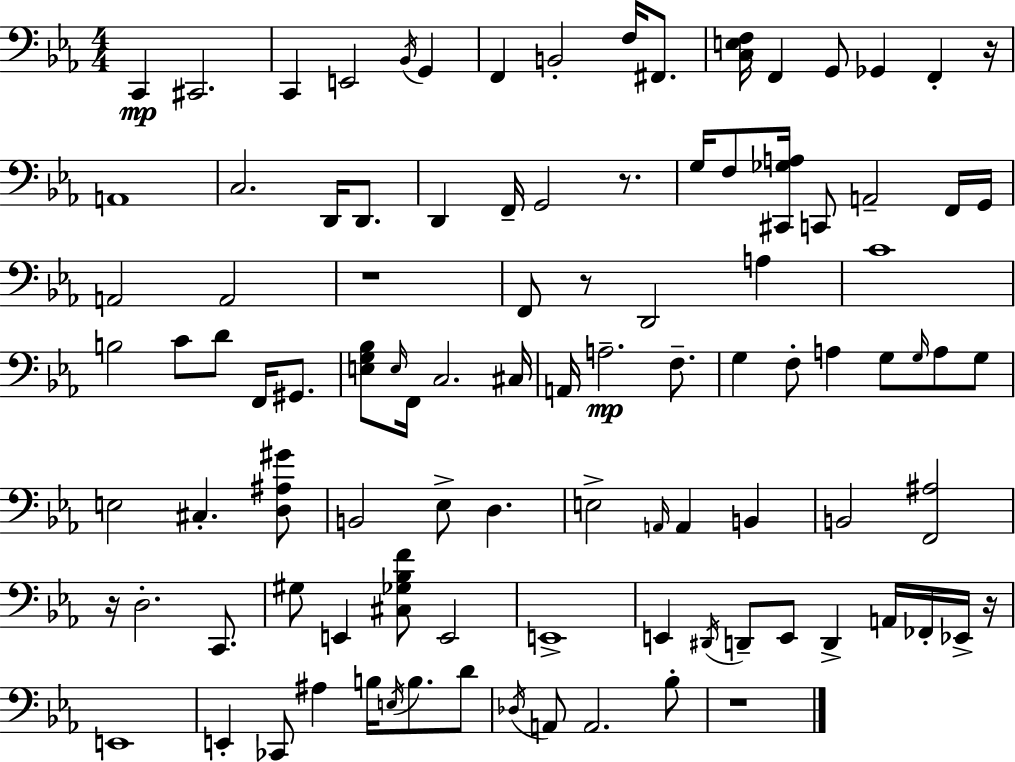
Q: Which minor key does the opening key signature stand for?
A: C minor